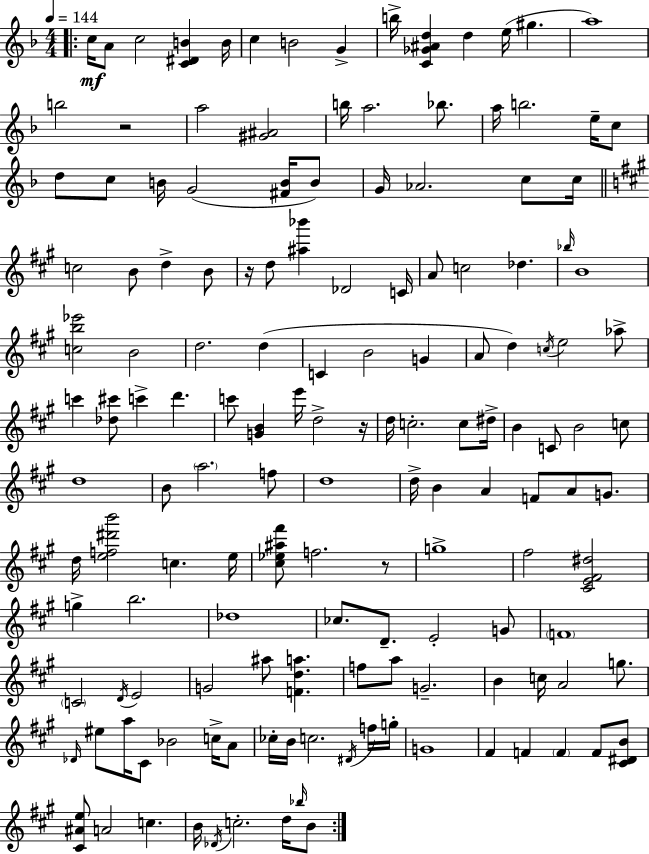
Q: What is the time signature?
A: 4/4